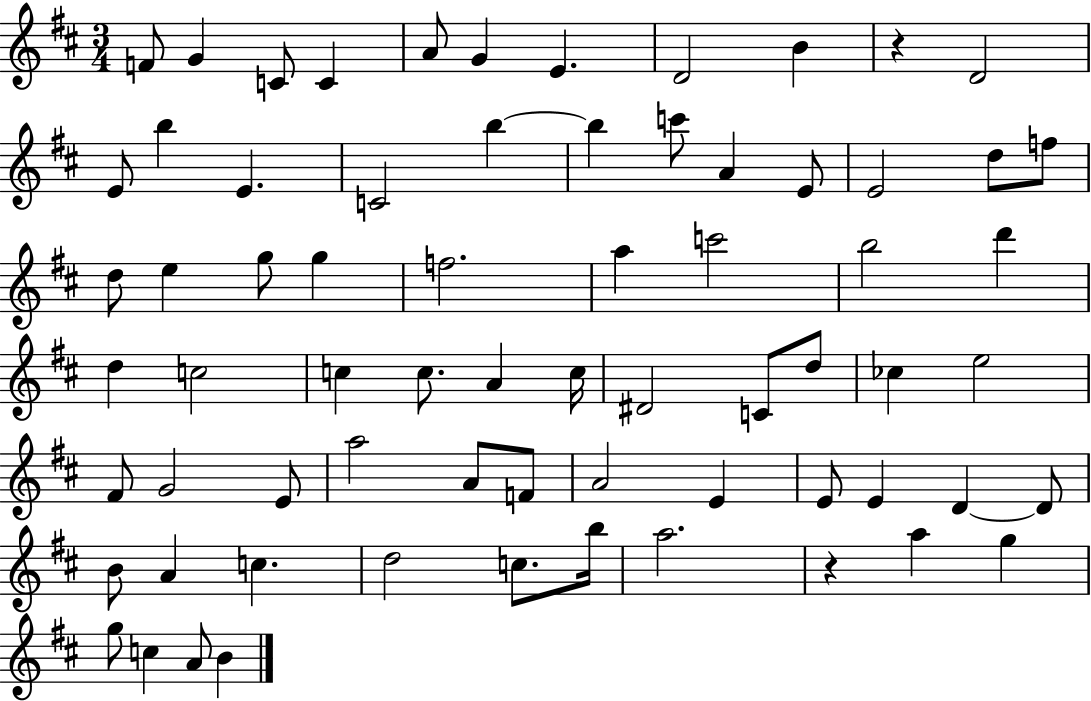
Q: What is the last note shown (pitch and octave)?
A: B4